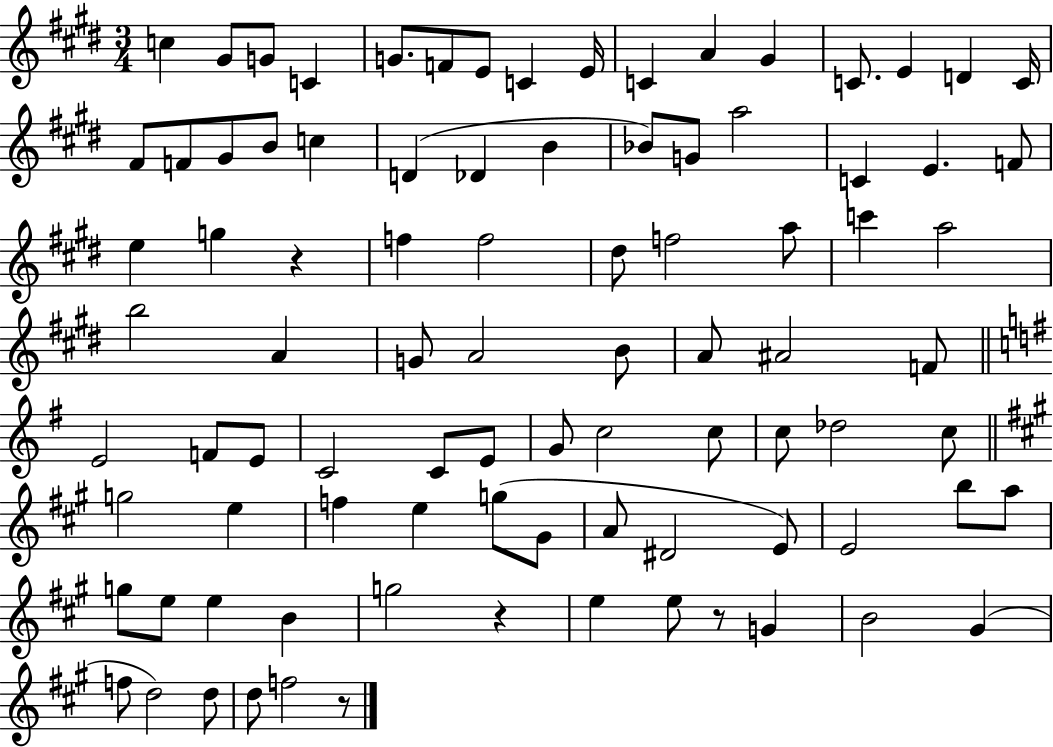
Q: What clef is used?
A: treble